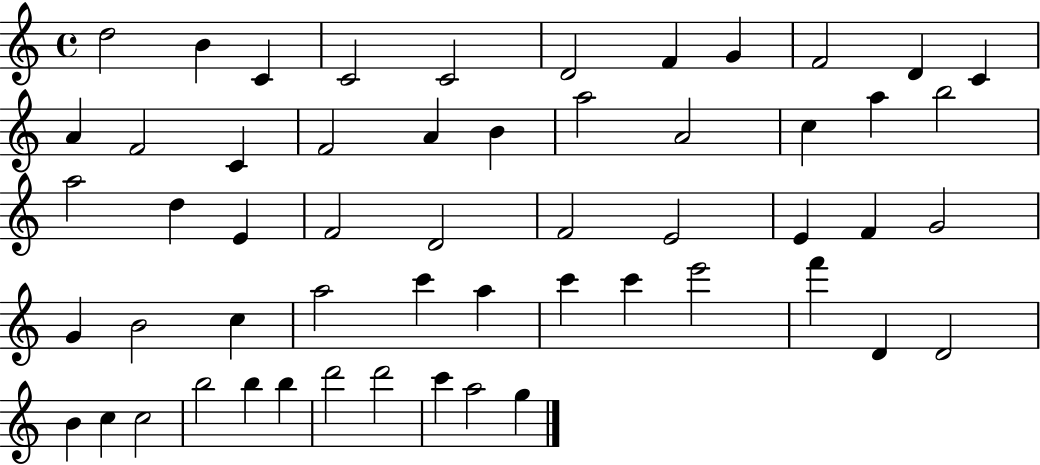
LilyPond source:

{
  \clef treble
  \time 4/4
  \defaultTimeSignature
  \key c \major
  d''2 b'4 c'4 | c'2 c'2 | d'2 f'4 g'4 | f'2 d'4 c'4 | \break a'4 f'2 c'4 | f'2 a'4 b'4 | a''2 a'2 | c''4 a''4 b''2 | \break a''2 d''4 e'4 | f'2 d'2 | f'2 e'2 | e'4 f'4 g'2 | \break g'4 b'2 c''4 | a''2 c'''4 a''4 | c'''4 c'''4 e'''2 | f'''4 d'4 d'2 | \break b'4 c''4 c''2 | b''2 b''4 b''4 | d'''2 d'''2 | c'''4 a''2 g''4 | \break \bar "|."
}